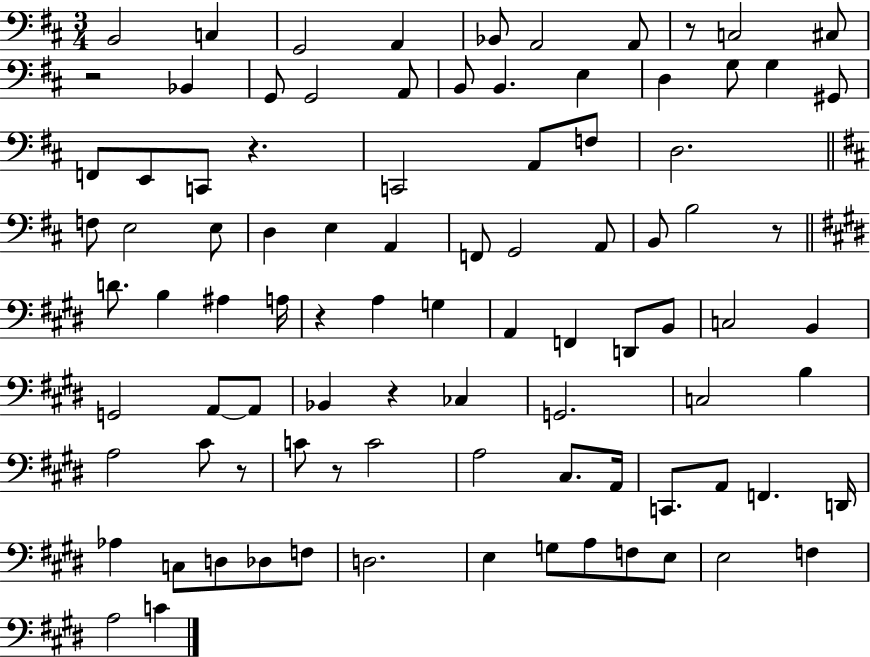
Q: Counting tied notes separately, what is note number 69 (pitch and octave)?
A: D2